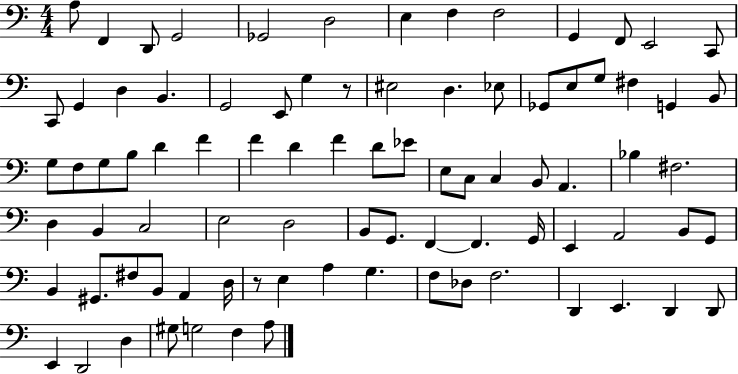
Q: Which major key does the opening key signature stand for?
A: C major